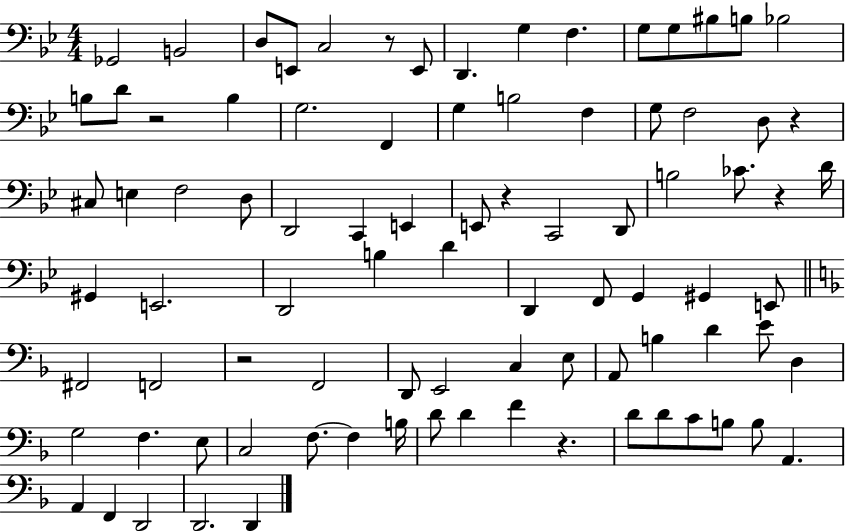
{
  \clef bass
  \numericTimeSignature
  \time 4/4
  \key bes \major
  ges,2 b,2 | d8 e,8 c2 r8 e,8 | d,4. g4 f4. | g8 g8 bis8 b8 bes2 | \break b8 d'8 r2 b4 | g2. f,4 | g4 b2 f4 | g8 f2 d8 r4 | \break cis8 e4 f2 d8 | d,2 c,4 e,4 | e,8 r4 c,2 d,8 | b2 ces'8. r4 d'16 | \break gis,4 e,2. | d,2 b4 d'4 | d,4 f,8 g,4 gis,4 e,8 | \bar "||" \break \key d \minor fis,2 f,2 | r2 f,2 | d,8 e,2 c4 e8 | a,8 b4 d'4 e'8 d4 | \break g2 f4. e8 | c2 f8.~ f4 b16 | d'8 d'4 f'4 r4. | d'8 d'8 c'8 b8 b8 a,4. | \break a,4 f,4 d,2 | d,2. d,4 | \bar "|."
}